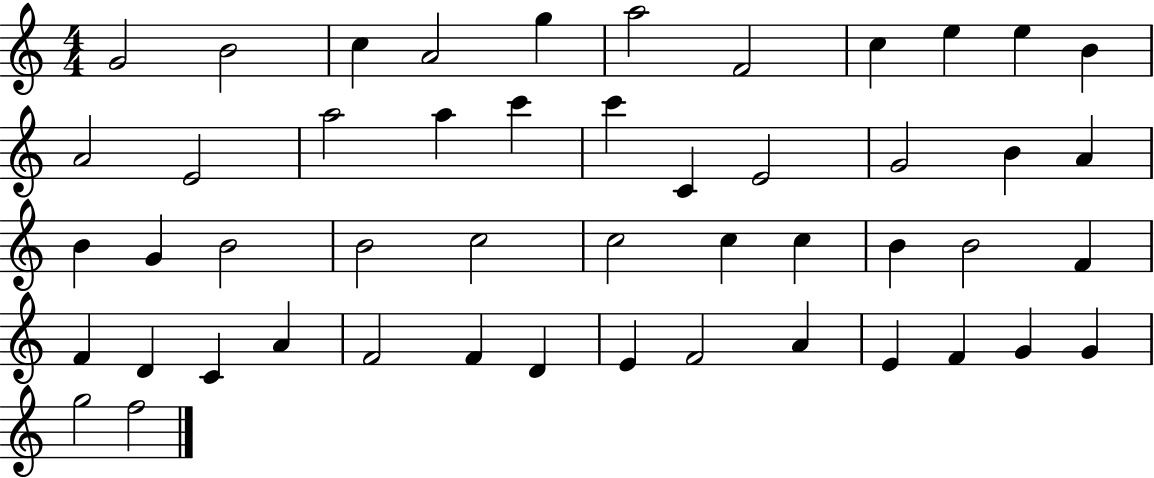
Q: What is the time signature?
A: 4/4